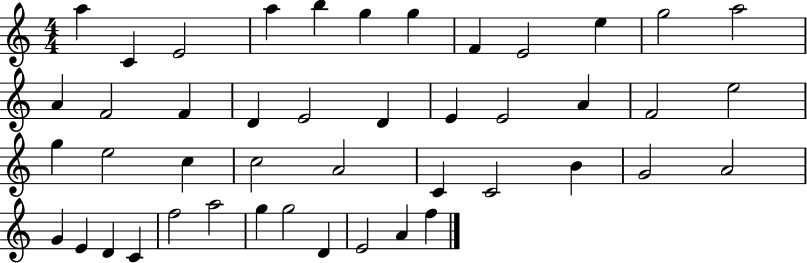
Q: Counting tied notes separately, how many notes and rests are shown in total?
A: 45